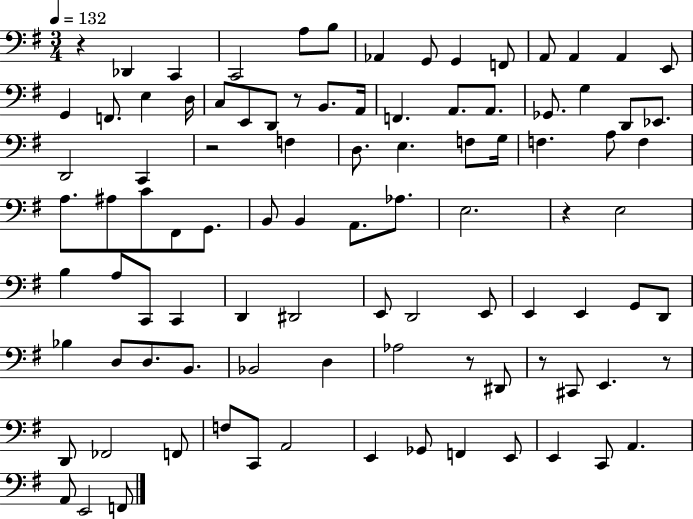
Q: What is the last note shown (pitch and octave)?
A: F2